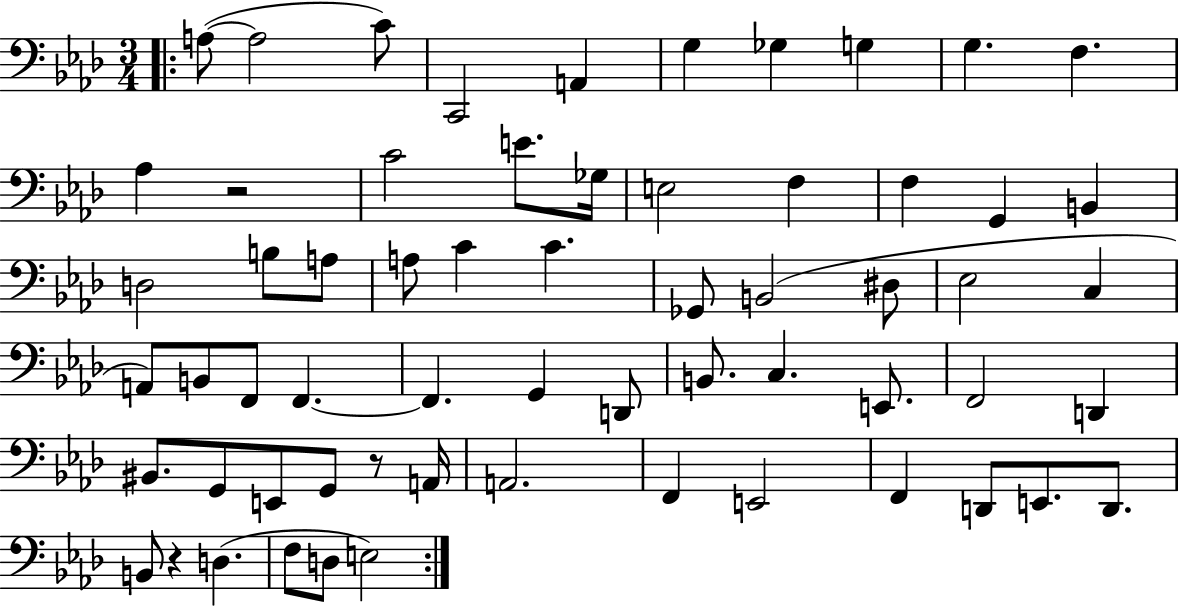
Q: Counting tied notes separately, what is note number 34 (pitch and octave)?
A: F2